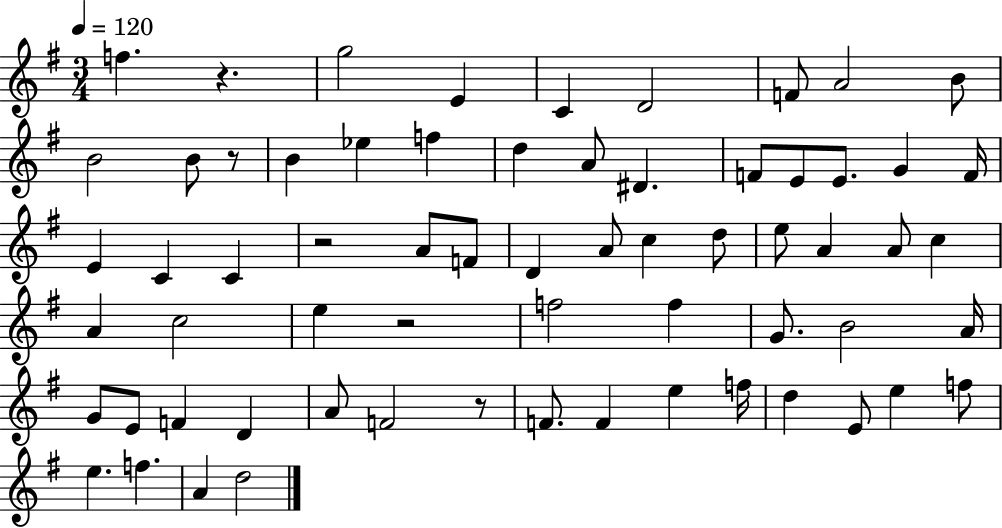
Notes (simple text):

F5/q. R/q. G5/h E4/q C4/q D4/h F4/e A4/h B4/e B4/h B4/e R/e B4/q Eb5/q F5/q D5/q A4/e D#4/q. F4/e E4/e E4/e. G4/q F4/s E4/q C4/q C4/q R/h A4/e F4/e D4/q A4/e C5/q D5/e E5/e A4/q A4/e C5/q A4/q C5/h E5/q R/h F5/h F5/q G4/e. B4/h A4/s G4/e E4/e F4/q D4/q A4/e F4/h R/e F4/e. F4/q E5/q F5/s D5/q E4/e E5/q F5/e E5/q. F5/q. A4/q D5/h